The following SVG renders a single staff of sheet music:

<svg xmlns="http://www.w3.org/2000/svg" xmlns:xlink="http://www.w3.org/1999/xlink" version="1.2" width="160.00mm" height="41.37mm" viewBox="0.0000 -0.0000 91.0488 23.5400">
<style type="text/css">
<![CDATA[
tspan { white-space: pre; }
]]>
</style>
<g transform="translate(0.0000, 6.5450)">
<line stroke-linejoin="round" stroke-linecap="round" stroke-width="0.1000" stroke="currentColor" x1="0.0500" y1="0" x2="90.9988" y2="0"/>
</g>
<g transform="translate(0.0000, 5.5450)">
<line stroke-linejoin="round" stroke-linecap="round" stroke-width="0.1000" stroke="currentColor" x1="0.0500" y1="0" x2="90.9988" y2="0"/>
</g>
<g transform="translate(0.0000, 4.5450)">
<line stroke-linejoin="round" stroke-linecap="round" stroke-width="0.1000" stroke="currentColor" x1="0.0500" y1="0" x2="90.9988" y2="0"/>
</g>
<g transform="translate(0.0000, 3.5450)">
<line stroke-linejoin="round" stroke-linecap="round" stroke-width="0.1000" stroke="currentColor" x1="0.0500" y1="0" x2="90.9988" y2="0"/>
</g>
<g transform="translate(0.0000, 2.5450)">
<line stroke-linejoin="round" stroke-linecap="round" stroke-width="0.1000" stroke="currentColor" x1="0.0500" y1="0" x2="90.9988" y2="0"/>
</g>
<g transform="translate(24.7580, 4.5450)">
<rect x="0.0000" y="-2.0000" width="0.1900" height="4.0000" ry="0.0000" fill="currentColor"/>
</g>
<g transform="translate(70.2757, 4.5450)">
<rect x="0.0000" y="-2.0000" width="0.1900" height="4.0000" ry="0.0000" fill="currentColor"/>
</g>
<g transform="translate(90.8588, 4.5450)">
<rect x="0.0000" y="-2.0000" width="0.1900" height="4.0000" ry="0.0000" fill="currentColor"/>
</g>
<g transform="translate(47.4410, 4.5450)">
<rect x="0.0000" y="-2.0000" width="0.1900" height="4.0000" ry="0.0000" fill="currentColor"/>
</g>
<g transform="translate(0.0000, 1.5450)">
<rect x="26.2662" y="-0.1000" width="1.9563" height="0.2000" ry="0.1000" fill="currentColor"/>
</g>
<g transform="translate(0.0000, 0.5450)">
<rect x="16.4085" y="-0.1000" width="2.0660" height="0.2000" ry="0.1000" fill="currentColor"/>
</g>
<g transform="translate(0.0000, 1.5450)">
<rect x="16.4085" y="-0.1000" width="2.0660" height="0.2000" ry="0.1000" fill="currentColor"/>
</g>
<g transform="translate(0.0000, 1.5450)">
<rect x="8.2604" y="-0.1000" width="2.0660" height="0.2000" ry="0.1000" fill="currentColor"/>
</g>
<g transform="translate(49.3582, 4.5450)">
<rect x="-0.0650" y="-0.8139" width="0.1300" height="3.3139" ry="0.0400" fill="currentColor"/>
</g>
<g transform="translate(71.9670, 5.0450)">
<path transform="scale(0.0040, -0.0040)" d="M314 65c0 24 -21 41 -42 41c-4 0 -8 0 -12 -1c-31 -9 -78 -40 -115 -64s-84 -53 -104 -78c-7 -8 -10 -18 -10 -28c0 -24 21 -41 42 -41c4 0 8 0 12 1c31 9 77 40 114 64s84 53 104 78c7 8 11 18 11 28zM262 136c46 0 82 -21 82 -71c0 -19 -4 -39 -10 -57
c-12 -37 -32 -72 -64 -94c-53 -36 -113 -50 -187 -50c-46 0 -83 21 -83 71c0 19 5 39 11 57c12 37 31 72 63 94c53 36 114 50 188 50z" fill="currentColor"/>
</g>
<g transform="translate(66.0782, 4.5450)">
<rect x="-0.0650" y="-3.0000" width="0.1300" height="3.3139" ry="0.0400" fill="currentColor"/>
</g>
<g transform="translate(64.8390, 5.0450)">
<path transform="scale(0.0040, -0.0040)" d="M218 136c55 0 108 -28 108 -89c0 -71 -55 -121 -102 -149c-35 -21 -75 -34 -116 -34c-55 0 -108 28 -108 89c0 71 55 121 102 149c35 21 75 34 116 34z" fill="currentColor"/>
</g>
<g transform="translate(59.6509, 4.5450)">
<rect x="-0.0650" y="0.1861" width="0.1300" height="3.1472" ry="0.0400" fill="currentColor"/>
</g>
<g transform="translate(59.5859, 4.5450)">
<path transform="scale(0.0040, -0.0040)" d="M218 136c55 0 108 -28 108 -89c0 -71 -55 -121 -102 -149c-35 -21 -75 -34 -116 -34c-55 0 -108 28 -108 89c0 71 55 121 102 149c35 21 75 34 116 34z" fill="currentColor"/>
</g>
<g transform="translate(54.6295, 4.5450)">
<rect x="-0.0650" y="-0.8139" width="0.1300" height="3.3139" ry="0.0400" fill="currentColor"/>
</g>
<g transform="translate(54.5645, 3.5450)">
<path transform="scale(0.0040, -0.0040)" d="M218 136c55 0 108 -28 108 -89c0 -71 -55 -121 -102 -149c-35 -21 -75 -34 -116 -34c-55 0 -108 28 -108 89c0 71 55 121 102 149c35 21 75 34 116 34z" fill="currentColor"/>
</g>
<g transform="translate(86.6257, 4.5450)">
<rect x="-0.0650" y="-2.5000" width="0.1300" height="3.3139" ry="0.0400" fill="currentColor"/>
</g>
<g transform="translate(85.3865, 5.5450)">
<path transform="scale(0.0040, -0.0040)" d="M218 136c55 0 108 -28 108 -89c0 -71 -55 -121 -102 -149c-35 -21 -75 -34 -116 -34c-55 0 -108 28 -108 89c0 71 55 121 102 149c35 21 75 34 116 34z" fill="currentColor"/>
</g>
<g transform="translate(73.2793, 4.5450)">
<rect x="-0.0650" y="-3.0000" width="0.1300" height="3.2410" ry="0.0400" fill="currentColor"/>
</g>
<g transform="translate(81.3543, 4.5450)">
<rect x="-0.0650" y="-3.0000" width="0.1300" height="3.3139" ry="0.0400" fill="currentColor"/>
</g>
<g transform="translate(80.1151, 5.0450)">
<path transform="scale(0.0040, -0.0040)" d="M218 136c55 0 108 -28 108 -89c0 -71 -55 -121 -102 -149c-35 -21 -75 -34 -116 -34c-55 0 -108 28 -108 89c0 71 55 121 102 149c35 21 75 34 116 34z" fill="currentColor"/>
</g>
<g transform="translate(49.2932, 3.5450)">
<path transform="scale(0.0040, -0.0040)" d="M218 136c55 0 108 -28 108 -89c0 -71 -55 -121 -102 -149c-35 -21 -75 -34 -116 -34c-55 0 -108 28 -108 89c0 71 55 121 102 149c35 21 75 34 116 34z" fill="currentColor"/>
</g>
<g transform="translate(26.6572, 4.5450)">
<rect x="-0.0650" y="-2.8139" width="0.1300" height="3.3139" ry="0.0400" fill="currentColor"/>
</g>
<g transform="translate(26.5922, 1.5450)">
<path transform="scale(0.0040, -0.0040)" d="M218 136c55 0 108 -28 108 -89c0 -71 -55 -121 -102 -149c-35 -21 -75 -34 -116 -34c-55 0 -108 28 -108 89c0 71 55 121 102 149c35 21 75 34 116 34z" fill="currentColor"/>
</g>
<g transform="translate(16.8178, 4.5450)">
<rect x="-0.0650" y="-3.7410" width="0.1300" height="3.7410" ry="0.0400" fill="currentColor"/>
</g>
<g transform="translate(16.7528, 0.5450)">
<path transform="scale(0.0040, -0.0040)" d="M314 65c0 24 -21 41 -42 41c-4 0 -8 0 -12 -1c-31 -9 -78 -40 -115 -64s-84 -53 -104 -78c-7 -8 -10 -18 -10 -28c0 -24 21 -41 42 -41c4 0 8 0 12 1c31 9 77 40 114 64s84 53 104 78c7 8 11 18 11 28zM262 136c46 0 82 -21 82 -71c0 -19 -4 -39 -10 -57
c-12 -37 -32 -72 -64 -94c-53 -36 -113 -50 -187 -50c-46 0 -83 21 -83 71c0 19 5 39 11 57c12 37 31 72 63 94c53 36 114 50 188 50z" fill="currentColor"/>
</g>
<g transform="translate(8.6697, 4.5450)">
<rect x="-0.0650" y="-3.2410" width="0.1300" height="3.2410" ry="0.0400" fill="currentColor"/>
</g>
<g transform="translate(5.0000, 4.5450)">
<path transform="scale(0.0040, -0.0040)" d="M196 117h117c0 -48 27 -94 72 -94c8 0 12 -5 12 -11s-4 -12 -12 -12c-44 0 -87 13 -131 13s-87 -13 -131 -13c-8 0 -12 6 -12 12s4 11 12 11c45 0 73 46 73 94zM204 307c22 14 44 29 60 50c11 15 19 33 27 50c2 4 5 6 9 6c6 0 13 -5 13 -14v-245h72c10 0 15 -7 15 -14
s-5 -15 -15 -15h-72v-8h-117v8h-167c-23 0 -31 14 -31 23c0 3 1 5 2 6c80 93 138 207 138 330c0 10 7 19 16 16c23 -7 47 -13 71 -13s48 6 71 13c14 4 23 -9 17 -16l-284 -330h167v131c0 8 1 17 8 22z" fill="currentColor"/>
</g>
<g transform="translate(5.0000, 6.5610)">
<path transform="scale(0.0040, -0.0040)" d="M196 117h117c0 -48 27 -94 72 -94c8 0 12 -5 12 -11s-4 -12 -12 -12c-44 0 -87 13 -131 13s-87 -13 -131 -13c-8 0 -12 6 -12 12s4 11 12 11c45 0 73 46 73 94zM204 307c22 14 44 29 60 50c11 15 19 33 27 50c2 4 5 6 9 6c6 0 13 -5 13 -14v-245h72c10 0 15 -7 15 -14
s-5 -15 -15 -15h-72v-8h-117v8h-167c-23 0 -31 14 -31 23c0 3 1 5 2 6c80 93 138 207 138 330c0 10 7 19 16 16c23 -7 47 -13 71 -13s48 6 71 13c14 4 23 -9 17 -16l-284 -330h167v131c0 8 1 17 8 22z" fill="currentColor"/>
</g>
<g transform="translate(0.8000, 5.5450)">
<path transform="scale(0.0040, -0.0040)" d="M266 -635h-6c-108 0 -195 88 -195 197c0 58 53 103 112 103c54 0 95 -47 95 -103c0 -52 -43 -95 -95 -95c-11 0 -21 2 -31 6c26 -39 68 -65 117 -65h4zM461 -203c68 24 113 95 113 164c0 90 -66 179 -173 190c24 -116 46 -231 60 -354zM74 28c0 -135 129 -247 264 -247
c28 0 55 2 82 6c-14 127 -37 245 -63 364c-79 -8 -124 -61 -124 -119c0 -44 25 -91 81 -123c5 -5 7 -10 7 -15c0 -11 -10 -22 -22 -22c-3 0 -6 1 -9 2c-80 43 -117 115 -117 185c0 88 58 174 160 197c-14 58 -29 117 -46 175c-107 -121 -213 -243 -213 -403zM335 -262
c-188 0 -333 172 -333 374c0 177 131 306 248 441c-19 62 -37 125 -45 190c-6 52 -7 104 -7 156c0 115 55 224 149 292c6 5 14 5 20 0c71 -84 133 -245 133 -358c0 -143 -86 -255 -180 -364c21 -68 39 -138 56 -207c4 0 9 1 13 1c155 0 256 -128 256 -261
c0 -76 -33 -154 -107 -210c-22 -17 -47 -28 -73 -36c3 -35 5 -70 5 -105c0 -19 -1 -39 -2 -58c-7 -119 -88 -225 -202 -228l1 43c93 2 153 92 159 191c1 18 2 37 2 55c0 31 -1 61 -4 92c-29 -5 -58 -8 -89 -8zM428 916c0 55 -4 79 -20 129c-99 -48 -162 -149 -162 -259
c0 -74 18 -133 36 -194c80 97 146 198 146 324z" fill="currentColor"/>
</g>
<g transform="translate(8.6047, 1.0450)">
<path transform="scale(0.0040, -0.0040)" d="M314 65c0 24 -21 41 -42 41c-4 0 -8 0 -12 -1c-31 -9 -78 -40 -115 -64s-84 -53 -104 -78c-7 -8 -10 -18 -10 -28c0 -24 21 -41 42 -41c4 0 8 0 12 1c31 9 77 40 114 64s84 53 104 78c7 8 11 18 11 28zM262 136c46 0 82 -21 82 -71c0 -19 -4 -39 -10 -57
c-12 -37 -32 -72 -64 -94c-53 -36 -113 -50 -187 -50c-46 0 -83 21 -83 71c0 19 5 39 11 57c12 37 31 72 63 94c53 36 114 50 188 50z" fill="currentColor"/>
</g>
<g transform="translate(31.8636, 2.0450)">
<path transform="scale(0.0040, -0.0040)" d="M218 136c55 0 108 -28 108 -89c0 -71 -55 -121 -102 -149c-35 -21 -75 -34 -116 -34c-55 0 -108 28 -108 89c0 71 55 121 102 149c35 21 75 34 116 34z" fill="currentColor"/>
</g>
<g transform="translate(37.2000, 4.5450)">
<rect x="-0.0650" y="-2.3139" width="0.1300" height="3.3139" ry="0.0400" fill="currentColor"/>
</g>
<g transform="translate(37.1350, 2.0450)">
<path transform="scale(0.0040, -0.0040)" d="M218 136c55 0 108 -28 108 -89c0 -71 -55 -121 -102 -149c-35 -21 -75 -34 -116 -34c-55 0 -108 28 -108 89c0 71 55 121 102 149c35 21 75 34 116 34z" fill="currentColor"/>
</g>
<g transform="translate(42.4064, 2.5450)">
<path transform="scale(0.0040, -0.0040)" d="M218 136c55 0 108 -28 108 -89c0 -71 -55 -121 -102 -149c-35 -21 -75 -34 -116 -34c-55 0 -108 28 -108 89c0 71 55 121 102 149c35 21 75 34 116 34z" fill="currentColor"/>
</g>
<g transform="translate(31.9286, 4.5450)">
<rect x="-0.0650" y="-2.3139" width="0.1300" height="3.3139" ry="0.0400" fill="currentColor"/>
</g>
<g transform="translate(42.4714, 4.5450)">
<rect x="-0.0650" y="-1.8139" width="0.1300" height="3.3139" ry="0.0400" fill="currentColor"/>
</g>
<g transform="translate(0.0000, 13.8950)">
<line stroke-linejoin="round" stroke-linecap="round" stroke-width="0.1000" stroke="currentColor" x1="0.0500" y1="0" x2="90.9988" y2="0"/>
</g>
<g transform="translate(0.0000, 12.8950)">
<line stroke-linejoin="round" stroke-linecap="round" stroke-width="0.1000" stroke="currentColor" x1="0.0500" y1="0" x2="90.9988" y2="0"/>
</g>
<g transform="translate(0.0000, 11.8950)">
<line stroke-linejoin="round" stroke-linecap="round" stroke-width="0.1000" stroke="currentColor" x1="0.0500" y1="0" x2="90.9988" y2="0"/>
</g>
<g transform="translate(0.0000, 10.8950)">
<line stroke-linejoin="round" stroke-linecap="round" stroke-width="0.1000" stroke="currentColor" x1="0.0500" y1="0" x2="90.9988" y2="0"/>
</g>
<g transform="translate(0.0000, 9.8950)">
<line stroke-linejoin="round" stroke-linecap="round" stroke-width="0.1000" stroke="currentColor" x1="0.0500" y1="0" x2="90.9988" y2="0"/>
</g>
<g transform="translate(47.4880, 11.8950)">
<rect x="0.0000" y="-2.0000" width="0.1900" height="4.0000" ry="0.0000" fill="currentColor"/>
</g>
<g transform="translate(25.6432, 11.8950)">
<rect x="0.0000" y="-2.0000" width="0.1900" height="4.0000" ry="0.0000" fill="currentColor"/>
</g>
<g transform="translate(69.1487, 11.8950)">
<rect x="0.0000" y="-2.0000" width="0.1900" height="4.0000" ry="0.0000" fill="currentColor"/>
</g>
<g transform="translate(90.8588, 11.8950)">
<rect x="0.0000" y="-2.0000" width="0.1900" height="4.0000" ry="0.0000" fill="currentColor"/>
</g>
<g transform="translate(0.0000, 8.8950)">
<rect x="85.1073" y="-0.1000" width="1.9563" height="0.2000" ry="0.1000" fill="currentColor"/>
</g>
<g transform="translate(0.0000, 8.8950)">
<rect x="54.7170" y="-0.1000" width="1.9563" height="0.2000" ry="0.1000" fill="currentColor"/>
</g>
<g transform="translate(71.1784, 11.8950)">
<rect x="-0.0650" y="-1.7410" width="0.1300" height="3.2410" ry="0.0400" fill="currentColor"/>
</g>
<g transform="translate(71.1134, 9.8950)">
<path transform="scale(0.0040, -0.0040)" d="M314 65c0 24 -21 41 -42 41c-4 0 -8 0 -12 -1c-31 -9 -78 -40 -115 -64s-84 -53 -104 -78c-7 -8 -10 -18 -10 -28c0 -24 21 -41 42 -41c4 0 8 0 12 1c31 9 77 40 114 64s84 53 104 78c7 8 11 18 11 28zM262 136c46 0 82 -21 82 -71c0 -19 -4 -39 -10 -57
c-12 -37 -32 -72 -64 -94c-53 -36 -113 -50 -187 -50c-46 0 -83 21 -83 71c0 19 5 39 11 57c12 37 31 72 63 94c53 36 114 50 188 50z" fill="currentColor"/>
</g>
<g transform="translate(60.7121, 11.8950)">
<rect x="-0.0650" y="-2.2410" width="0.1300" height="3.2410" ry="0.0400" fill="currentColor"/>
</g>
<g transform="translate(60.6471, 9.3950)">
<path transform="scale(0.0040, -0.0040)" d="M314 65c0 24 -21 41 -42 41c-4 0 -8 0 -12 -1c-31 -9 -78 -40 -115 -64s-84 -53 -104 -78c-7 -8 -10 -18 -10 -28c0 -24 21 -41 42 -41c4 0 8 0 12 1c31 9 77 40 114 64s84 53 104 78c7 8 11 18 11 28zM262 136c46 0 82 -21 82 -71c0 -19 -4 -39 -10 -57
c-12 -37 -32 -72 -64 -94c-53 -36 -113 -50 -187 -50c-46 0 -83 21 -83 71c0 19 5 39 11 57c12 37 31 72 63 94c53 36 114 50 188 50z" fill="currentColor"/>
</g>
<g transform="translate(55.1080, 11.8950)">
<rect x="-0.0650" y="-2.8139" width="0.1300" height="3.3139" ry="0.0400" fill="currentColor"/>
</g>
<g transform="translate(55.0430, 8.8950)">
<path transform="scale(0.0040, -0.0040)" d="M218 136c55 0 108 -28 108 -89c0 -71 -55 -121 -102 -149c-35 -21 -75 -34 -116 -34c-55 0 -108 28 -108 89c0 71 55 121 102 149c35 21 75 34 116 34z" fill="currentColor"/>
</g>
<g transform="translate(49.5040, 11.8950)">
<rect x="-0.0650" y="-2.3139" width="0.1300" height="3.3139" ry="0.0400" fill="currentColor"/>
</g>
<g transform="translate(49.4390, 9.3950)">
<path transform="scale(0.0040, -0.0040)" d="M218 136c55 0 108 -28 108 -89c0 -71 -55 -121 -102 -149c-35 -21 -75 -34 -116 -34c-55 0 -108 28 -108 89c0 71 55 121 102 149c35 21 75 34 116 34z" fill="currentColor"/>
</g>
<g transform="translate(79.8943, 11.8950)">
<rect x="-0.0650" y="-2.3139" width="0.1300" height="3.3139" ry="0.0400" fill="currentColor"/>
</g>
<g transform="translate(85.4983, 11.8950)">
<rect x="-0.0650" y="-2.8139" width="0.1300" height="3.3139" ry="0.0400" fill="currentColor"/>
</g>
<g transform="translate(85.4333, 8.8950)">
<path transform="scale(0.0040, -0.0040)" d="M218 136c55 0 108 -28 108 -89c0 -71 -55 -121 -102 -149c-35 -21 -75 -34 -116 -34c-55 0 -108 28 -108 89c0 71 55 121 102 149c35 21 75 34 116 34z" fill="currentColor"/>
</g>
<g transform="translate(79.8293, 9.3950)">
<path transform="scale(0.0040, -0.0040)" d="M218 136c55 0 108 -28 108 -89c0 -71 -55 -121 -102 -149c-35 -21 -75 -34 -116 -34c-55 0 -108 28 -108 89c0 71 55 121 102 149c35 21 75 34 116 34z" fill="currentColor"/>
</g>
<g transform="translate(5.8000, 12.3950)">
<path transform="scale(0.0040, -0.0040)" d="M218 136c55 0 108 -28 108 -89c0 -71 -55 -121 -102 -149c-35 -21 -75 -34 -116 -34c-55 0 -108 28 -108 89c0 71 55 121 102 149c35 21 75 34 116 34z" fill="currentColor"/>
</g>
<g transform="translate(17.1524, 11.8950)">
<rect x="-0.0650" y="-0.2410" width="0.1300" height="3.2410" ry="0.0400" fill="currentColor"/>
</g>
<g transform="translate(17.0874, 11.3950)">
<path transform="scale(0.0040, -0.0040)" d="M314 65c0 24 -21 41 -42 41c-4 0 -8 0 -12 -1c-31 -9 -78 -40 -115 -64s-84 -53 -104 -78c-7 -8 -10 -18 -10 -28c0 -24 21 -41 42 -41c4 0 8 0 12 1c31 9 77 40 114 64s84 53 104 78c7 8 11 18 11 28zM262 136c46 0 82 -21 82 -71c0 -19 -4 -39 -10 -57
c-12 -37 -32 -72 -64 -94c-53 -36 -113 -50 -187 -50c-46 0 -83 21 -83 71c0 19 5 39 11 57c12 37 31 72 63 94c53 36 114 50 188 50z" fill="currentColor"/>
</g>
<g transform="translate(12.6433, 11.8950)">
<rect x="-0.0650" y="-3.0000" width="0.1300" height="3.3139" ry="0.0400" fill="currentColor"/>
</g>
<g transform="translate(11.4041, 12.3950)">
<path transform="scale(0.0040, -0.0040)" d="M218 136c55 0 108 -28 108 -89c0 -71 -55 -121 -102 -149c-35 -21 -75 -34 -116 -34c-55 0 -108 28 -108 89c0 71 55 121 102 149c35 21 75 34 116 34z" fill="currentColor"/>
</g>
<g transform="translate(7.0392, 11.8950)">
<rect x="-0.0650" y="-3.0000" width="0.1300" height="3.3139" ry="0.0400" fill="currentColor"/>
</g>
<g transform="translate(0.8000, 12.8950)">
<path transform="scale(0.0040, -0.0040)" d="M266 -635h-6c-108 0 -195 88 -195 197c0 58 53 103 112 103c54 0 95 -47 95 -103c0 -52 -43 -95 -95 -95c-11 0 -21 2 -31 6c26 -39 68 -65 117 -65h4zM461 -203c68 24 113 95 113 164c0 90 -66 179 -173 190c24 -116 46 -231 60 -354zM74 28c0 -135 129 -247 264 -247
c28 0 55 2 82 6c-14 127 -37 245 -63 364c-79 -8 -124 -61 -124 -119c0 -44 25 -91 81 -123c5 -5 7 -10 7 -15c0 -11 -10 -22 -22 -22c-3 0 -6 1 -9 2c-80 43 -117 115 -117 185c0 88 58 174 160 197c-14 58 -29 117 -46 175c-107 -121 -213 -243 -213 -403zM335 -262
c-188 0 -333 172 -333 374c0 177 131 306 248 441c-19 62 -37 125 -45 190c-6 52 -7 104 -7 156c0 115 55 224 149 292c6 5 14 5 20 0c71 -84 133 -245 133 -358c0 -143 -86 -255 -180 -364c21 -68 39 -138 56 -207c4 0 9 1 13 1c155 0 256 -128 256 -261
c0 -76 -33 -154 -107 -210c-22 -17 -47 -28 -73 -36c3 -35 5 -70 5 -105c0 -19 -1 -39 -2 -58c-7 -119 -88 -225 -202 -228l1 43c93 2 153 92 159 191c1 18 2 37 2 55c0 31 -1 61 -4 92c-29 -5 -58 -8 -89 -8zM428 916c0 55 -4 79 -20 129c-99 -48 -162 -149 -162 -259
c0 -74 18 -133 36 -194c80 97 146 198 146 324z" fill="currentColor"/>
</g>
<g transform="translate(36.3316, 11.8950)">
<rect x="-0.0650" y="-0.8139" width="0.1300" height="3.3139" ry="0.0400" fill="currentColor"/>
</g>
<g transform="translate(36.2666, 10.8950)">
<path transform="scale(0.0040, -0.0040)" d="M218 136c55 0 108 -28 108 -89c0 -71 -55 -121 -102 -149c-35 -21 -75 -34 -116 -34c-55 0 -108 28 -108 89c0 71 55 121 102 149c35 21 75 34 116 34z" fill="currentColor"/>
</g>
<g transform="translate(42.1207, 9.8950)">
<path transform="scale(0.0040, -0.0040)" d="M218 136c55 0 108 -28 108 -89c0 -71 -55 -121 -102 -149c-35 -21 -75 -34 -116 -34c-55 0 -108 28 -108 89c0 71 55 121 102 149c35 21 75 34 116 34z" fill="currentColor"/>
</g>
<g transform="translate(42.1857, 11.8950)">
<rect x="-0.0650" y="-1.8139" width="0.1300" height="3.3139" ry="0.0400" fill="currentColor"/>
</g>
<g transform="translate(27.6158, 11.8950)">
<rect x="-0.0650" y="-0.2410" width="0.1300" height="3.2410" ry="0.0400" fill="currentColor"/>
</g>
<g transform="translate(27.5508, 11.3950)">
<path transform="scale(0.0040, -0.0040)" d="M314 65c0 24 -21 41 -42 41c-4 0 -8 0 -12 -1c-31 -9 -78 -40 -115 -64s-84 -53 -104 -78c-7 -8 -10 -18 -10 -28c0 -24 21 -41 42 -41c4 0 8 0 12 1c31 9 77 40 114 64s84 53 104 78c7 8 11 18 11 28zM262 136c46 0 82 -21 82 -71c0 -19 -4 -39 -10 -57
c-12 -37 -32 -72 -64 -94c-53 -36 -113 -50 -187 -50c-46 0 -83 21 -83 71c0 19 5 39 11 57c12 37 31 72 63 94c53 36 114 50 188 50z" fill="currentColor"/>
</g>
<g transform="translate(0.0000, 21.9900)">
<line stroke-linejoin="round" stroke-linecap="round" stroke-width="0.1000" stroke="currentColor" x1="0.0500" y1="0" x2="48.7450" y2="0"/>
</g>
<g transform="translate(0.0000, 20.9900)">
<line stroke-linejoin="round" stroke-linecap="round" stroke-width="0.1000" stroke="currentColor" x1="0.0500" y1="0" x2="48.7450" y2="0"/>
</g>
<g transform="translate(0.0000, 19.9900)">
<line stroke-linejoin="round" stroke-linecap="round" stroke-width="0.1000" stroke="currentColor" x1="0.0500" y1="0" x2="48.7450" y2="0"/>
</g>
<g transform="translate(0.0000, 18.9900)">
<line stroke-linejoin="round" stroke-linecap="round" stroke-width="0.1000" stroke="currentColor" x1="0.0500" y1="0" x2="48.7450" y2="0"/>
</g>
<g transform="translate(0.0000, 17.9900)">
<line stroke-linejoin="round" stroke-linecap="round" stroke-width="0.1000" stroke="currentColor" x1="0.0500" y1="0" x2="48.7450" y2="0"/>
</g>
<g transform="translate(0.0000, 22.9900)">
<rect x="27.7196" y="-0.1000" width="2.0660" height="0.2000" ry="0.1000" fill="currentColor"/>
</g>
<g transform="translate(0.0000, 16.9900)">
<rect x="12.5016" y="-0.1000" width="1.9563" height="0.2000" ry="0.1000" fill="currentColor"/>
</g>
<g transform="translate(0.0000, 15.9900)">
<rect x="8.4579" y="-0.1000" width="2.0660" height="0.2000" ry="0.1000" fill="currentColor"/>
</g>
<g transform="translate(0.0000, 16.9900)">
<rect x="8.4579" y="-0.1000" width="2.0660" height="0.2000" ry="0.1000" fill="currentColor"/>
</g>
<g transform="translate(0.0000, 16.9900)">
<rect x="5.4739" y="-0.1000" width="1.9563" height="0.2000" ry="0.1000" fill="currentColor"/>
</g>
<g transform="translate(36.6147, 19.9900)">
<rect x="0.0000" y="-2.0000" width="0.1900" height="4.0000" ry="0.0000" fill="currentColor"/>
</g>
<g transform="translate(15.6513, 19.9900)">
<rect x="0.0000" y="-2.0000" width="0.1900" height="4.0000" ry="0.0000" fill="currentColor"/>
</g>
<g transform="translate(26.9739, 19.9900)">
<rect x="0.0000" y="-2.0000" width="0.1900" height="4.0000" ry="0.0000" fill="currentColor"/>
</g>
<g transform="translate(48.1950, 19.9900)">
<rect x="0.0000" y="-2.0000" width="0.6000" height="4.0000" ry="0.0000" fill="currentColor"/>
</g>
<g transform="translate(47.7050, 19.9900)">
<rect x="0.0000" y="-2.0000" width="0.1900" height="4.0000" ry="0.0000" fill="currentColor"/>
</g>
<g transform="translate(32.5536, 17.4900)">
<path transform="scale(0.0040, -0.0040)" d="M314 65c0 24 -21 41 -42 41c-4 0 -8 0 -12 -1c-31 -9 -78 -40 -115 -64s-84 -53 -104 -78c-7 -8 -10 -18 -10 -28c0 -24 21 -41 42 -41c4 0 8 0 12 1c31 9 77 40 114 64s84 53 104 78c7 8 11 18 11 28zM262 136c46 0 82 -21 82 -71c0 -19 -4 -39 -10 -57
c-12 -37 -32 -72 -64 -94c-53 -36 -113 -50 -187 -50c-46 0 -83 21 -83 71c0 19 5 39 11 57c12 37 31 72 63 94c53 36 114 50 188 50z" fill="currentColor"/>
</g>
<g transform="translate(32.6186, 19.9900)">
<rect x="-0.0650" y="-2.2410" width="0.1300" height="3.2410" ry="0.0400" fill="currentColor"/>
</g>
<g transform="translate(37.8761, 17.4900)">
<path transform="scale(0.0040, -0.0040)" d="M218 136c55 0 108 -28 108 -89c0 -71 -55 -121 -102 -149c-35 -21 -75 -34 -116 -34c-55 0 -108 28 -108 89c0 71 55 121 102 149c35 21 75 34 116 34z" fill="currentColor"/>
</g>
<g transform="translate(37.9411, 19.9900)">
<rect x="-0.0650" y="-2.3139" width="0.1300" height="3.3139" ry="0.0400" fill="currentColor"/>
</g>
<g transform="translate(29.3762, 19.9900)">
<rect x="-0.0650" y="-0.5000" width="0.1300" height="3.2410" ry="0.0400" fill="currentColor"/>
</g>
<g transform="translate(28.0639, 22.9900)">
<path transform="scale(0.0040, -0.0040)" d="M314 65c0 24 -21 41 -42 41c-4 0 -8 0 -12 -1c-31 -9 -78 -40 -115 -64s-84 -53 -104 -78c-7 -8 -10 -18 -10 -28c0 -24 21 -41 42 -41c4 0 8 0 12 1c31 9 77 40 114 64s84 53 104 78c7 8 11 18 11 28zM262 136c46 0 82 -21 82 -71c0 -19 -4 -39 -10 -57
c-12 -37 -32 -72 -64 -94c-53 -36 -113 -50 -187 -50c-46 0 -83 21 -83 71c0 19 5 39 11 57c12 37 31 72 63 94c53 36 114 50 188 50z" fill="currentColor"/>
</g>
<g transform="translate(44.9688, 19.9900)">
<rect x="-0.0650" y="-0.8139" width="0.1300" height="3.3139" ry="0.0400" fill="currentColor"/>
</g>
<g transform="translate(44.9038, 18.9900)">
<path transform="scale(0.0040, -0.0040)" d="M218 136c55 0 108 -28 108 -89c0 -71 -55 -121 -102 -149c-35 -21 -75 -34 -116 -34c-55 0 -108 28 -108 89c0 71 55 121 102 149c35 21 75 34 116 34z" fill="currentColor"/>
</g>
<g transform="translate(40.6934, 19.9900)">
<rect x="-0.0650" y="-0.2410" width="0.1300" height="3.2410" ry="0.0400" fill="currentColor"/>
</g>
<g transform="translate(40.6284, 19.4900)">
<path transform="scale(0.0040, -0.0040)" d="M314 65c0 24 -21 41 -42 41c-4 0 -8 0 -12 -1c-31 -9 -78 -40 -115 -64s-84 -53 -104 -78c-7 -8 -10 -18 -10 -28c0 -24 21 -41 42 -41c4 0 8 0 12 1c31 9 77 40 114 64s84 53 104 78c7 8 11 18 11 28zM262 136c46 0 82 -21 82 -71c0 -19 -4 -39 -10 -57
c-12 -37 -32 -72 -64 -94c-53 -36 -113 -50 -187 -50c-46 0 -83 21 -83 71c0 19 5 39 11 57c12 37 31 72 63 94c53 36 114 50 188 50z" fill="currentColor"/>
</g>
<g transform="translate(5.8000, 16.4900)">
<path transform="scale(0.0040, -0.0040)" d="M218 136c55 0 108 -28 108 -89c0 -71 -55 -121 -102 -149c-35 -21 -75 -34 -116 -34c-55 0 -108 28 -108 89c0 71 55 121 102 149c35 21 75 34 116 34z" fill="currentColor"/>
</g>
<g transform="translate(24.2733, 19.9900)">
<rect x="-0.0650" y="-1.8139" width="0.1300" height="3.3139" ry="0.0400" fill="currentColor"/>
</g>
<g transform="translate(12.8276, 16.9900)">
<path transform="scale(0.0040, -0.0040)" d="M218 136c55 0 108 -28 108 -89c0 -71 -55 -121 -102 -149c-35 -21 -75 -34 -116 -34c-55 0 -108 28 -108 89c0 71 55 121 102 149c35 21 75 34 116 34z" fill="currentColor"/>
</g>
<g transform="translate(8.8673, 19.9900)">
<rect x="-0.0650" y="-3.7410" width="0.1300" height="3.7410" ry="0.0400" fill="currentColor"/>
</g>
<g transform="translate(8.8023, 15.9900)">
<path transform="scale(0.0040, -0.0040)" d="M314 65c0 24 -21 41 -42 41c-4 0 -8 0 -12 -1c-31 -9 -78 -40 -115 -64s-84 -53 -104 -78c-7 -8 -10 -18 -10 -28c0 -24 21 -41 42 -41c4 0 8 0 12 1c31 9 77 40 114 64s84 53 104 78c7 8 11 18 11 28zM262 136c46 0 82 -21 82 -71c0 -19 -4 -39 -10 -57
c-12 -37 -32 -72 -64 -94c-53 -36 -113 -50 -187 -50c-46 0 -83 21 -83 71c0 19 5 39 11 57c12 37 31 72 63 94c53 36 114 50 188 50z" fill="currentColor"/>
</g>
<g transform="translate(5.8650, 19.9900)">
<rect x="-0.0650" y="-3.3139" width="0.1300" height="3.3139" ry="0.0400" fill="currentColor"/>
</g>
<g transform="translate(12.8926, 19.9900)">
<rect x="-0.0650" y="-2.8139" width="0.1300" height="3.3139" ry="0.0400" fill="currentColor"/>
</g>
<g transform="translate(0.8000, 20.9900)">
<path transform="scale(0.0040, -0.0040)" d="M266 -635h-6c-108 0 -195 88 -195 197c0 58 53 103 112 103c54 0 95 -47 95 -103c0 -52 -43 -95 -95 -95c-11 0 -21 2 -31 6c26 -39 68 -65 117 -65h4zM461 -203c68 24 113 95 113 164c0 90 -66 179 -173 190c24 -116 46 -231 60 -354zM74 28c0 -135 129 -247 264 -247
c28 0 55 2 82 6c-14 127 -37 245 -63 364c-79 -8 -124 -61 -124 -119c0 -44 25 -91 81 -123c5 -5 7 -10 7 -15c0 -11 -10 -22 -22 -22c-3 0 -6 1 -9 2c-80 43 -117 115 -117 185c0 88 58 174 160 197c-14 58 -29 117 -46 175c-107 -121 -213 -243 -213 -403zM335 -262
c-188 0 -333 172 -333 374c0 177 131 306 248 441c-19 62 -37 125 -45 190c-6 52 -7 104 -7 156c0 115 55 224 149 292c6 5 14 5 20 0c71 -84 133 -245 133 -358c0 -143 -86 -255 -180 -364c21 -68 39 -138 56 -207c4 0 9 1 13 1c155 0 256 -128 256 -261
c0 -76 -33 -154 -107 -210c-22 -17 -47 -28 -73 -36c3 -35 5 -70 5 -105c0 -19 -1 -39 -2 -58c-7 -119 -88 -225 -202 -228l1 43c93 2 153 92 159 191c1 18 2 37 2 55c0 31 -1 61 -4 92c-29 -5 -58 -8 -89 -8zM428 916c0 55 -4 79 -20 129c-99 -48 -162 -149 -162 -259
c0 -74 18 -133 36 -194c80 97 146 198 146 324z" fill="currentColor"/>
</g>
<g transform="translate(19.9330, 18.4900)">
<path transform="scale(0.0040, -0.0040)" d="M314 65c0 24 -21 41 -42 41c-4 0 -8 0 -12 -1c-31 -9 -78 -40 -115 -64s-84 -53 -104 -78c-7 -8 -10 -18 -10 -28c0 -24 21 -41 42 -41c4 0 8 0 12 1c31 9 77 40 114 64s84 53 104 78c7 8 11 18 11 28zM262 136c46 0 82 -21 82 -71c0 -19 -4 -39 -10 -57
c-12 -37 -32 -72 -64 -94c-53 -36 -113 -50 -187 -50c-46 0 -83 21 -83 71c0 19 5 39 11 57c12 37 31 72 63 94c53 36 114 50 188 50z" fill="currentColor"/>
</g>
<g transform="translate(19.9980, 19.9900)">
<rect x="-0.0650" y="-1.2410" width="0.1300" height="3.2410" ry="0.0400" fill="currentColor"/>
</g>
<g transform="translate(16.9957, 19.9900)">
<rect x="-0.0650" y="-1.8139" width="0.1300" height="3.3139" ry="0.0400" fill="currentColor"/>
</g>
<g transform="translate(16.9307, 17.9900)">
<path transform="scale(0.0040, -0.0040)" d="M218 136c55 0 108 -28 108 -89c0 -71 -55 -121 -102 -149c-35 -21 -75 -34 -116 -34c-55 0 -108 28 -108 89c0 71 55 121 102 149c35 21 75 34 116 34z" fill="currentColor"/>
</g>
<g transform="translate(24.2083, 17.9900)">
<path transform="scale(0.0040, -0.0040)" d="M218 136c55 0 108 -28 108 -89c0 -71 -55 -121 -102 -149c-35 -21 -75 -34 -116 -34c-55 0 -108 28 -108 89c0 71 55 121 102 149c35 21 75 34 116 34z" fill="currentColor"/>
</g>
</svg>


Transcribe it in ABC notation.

X:1
T:
M:4/4
L:1/8
K:C
b4 c'4 | a2 g2 g2 f2 | d2 d2 B2 A2 | A4 A2 G2 |
A2 A2 c4 | c4 d2 f2 | g2 a2 g4 | f4 g2 a2 |
b2 c'4 a2 | f2 e4 f2 | C4 g4 | g2 c4 d2 |]